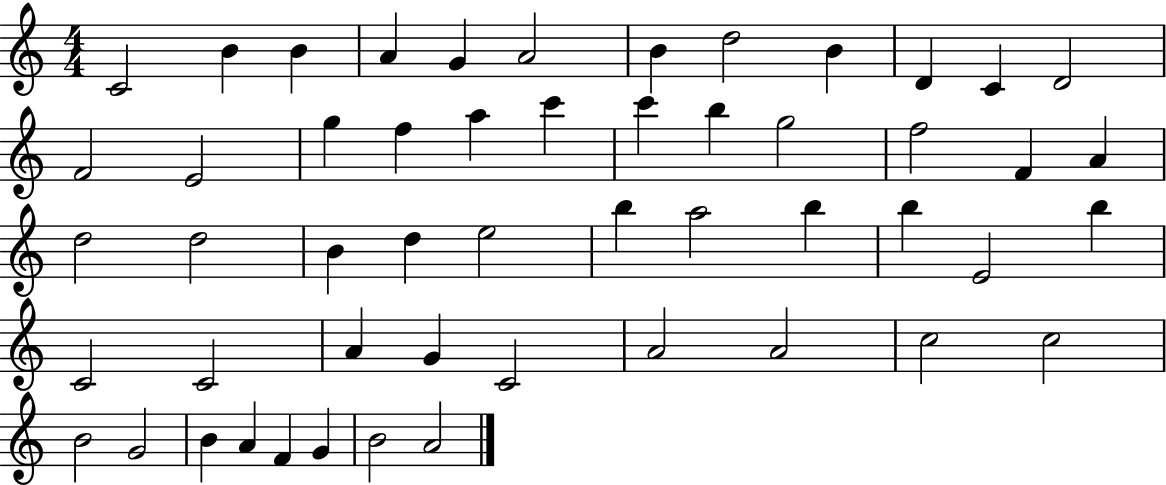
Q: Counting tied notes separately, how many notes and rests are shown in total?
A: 52